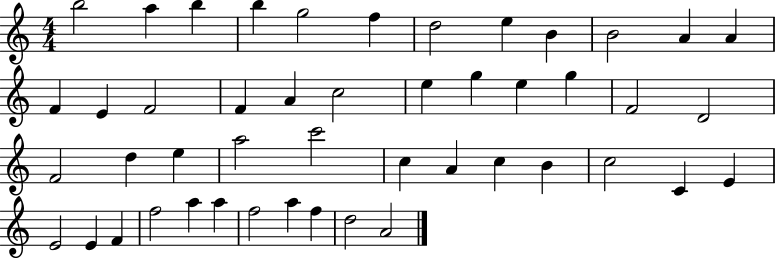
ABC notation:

X:1
T:
M:4/4
L:1/8
K:C
b4 a2 b2 | b2 g4 f2 | d4 e2 B2 | B4 A2 A2 |
F2 E2 F4 | F2 A2 c4 | e2 g2 e2 g2 | F4 D4 |
F4 d2 e2 | a4 c'4 | c2 A2 c2 B2 | c4 C2 E2 |
E4 E2 F2 | f4 a2 a2 | f4 a2 f2 | d4 A4 |]